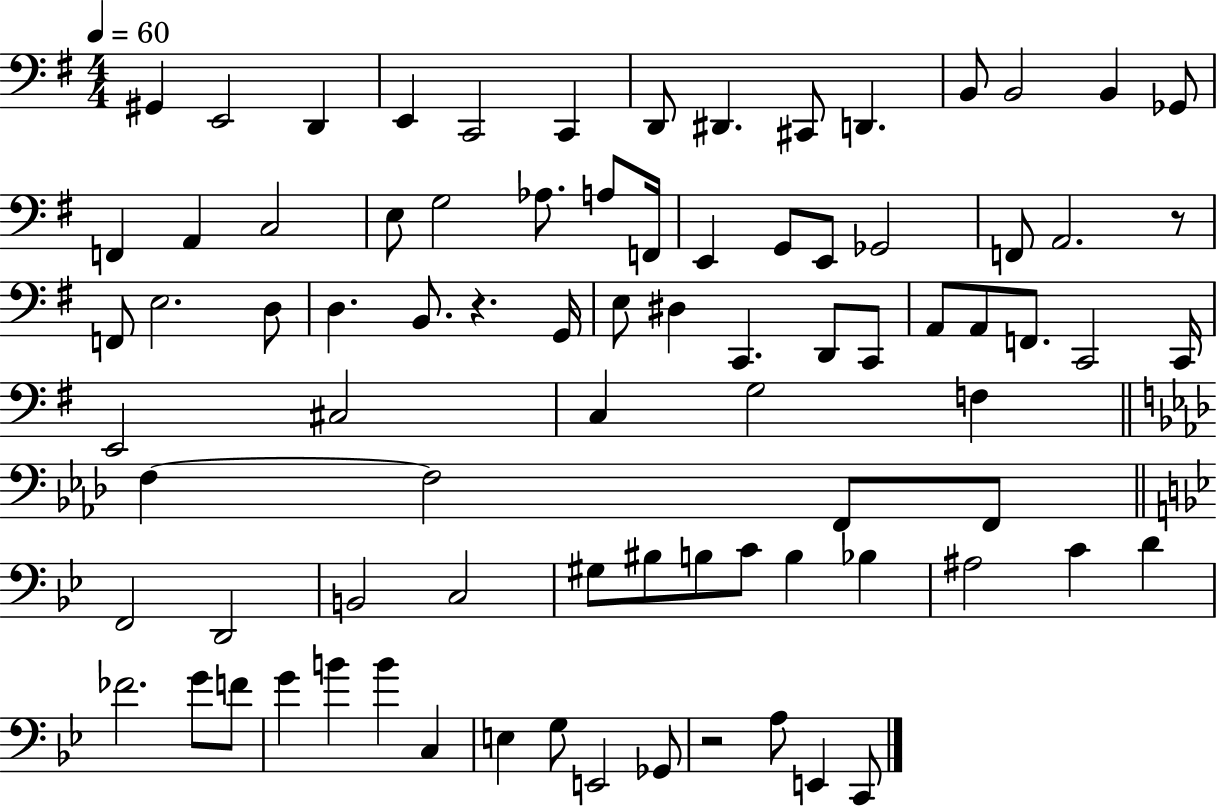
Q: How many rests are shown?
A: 3